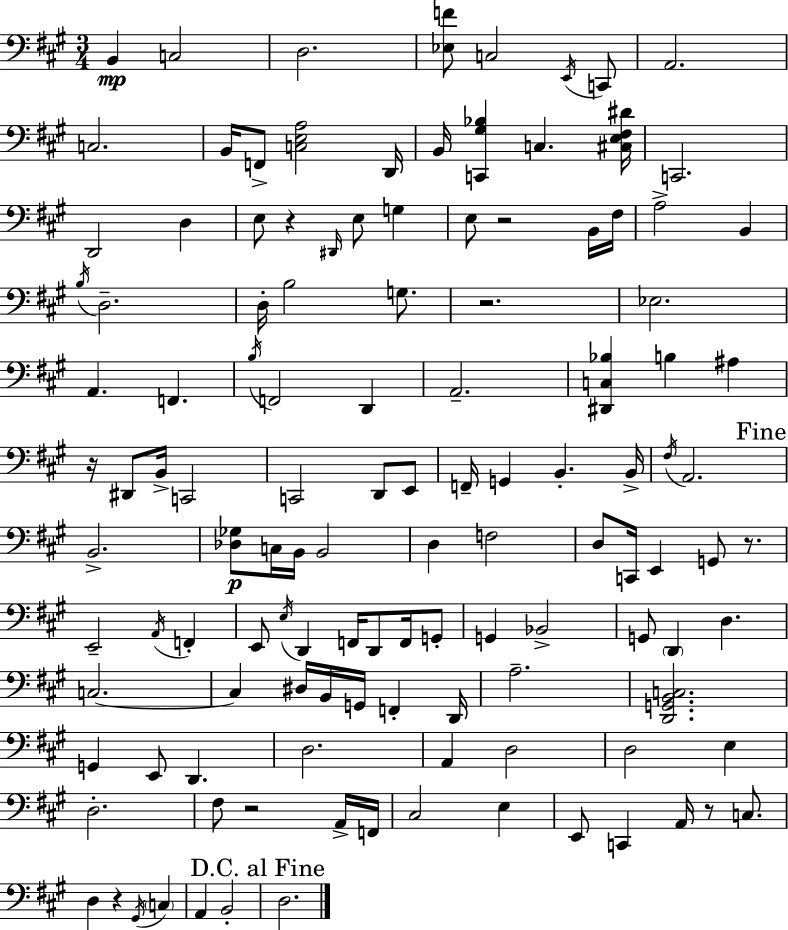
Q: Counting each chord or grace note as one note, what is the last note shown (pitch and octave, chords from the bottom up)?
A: D3